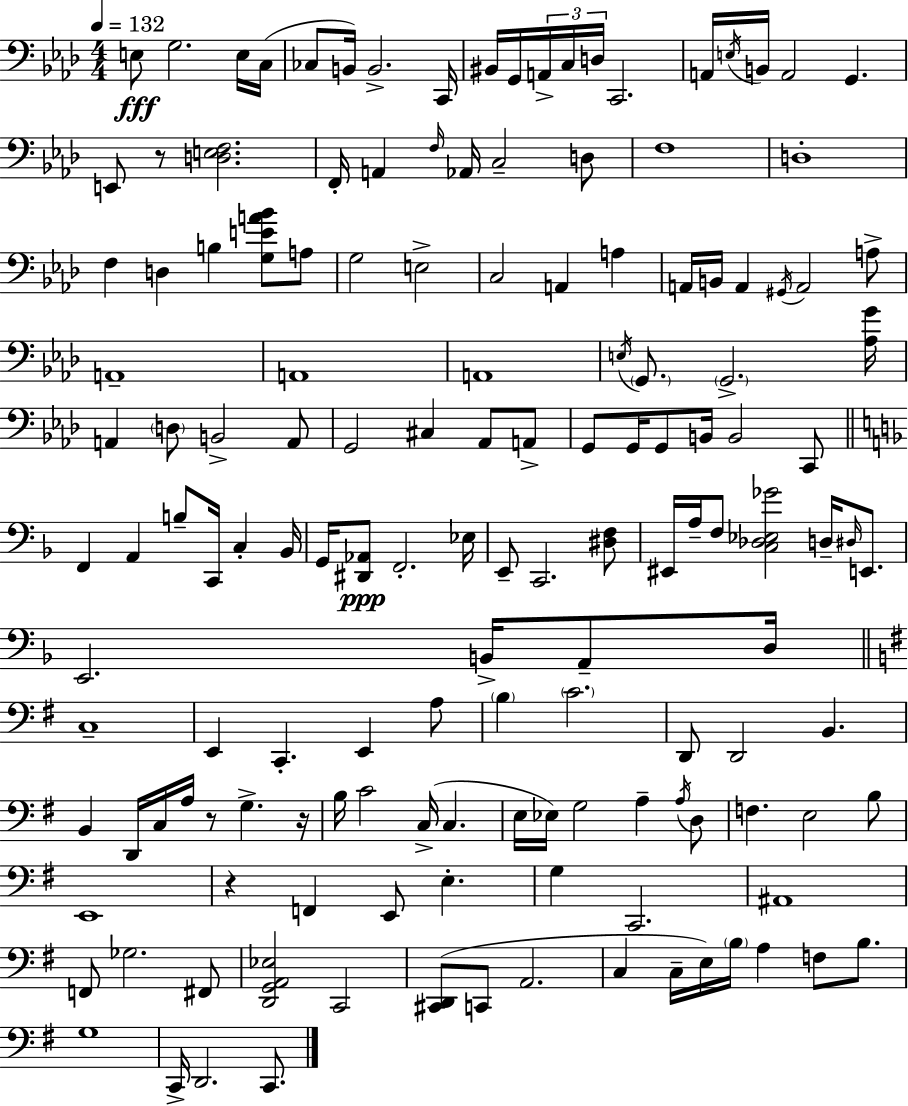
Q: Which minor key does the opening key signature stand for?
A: F minor